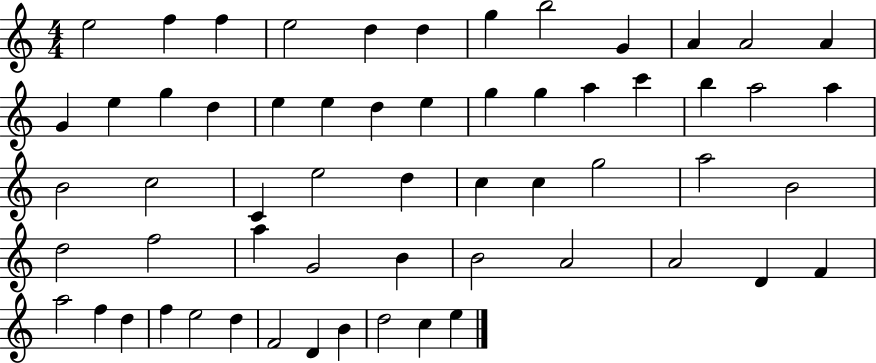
X:1
T:
M:4/4
L:1/8
K:C
e4 f2 f2 | e4 d2 d2 | g2 b4 G2 | A2 A4 A2 |
G2 e2 g2 d2 | e2 e2 d2 e2 | g2 g2 a2 c'2 | b2 a4 a2 |
B4 c4 | C2 e4 d2 | c2 c2 g4 | a4 B4 |
d4 f4 | a2 G4 B2 | B4 A4 | A4 D2 F2 |
a4 f2 d2 | f2 e4 d2 | F4 D2 B2 | d4 c2 e2 |]